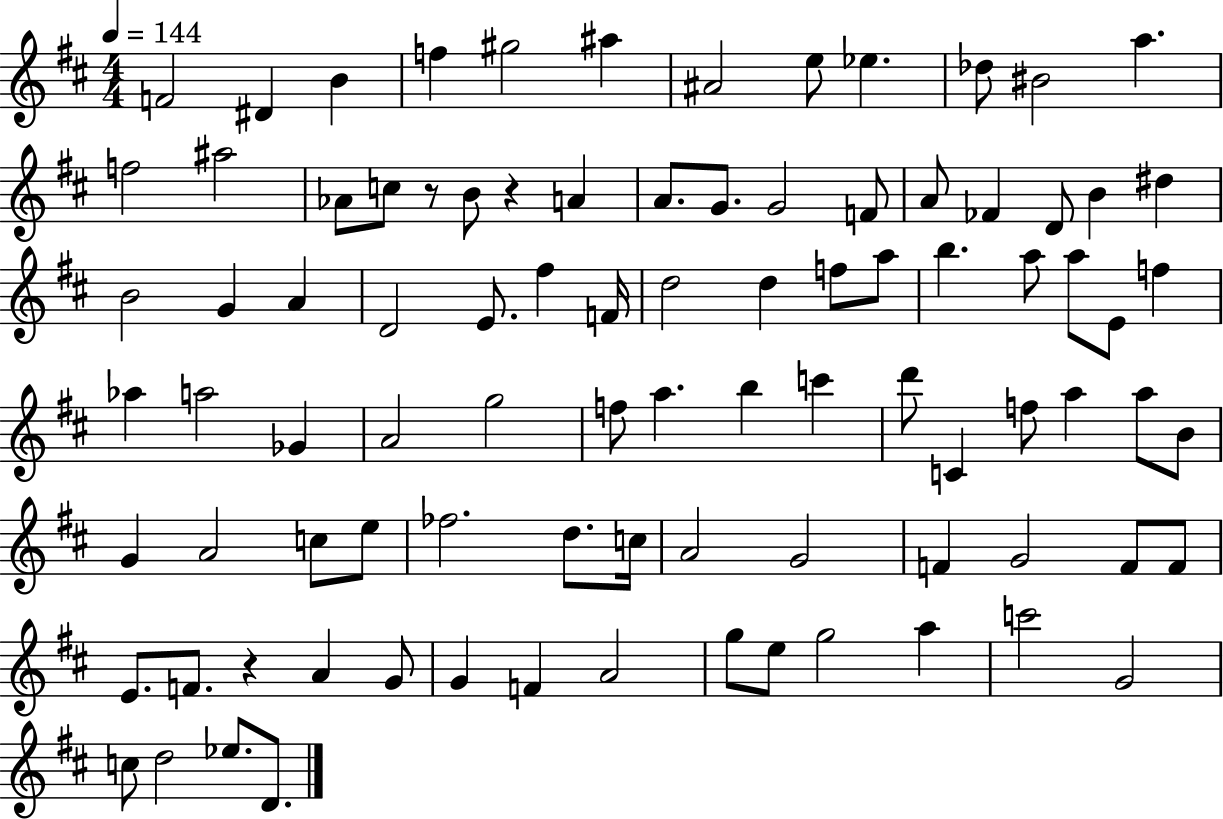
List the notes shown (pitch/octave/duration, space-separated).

F4/h D#4/q B4/q F5/q G#5/h A#5/q A#4/h E5/e Eb5/q. Db5/e B#4/h A5/q. F5/h A#5/h Ab4/e C5/e R/e B4/e R/q A4/q A4/e. G4/e. G4/h F4/e A4/e Fb4/q D4/e B4/q D#5/q B4/h G4/q A4/q D4/h E4/e. F#5/q F4/s D5/h D5/q F5/e A5/e B5/q. A5/e A5/e E4/e F5/q Ab5/q A5/h Gb4/q A4/h G5/h F5/e A5/q. B5/q C6/q D6/e C4/q F5/e A5/q A5/e B4/e G4/q A4/h C5/e E5/e Fb5/h. D5/e. C5/s A4/h G4/h F4/q G4/h F4/e F4/e E4/e. F4/e. R/q A4/q G4/e G4/q F4/q A4/h G5/e E5/e G5/h A5/q C6/h G4/h C5/e D5/h Eb5/e. D4/e.